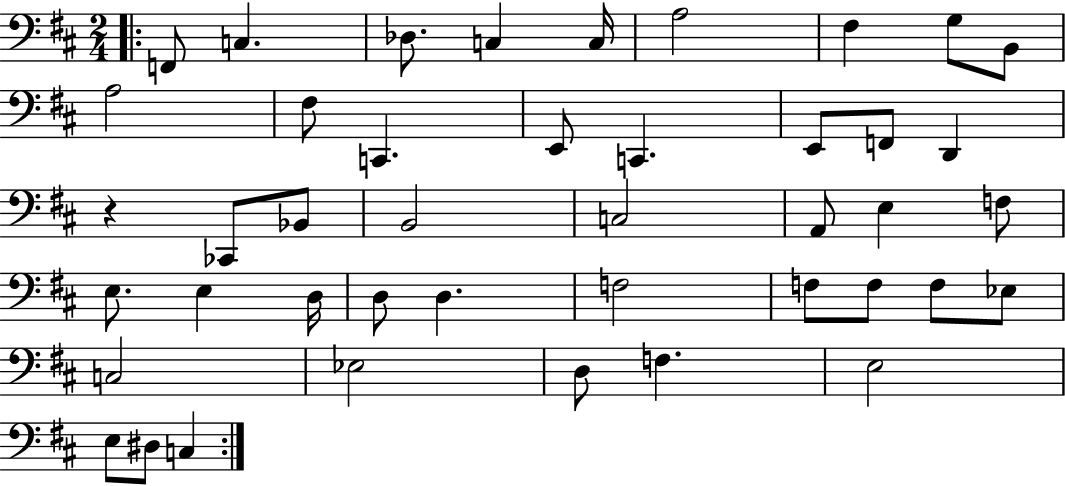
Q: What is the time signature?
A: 2/4